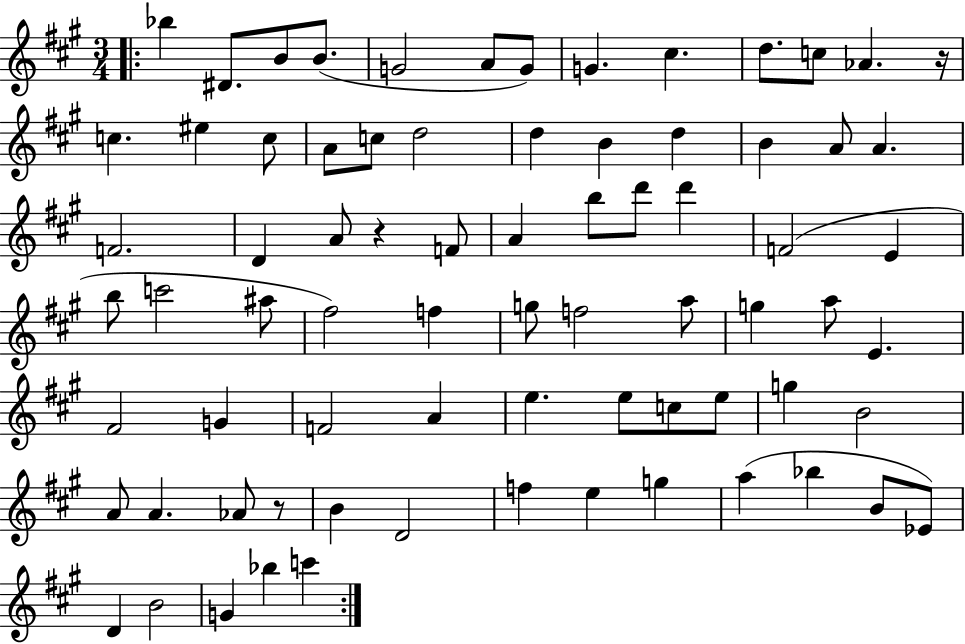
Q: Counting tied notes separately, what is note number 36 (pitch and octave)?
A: C6